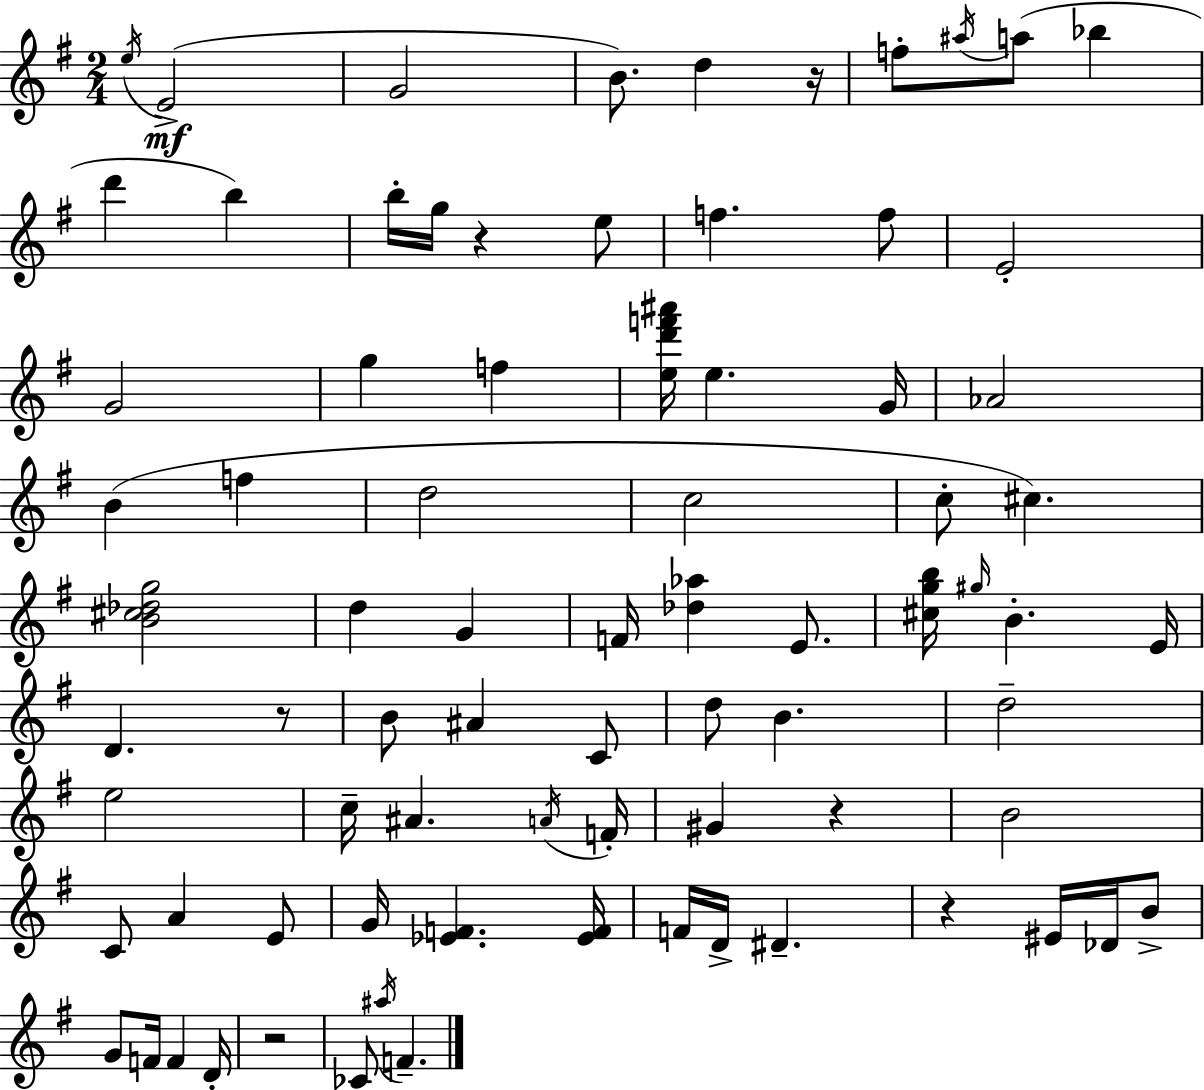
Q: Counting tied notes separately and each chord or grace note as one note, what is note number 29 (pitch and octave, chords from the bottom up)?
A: C5